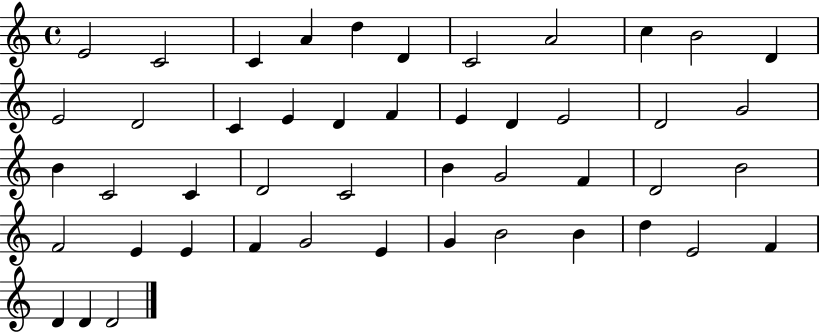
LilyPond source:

{
  \clef treble
  \time 4/4
  \defaultTimeSignature
  \key c \major
  e'2 c'2 | c'4 a'4 d''4 d'4 | c'2 a'2 | c''4 b'2 d'4 | \break e'2 d'2 | c'4 e'4 d'4 f'4 | e'4 d'4 e'2 | d'2 g'2 | \break b'4 c'2 c'4 | d'2 c'2 | b'4 g'2 f'4 | d'2 b'2 | \break f'2 e'4 e'4 | f'4 g'2 e'4 | g'4 b'2 b'4 | d''4 e'2 f'4 | \break d'4 d'4 d'2 | \bar "|."
}